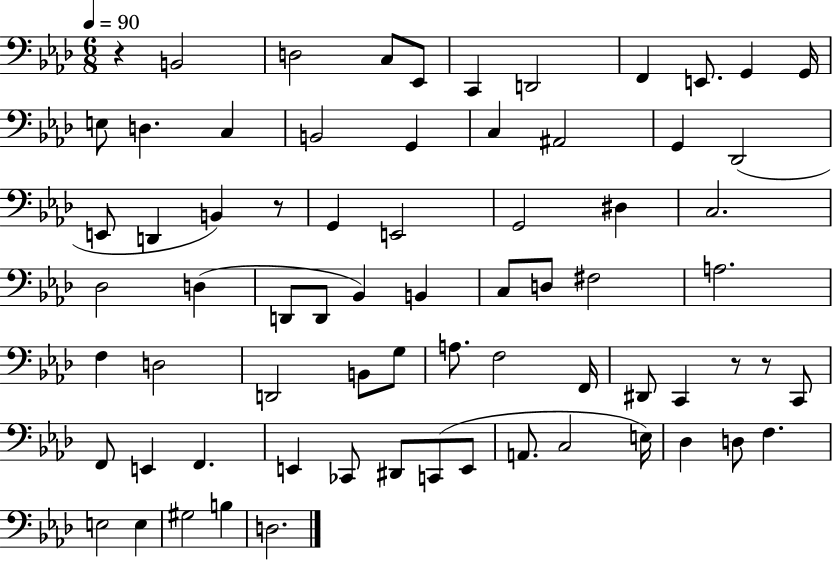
{
  \clef bass
  \numericTimeSignature
  \time 6/8
  \key aes \major
  \tempo 4 = 90
  r4 b,2 | d2 c8 ees,8 | c,4 d,2 | f,4 e,8. g,4 g,16 | \break e8 d4. c4 | b,2 g,4 | c4 ais,2 | g,4 des,2( | \break e,8 d,4 b,4) r8 | g,4 e,2 | g,2 dis4 | c2. | \break des2 d4( | d,8 d,8 bes,4) b,4 | c8 d8 fis2 | a2. | \break f4 d2 | d,2 b,8 g8 | a8. f2 f,16 | dis,8 c,4 r8 r8 c,8 | \break f,8 e,4 f,4. | e,4 ces,8 dis,8 c,8( e,8 | a,8. c2 e16) | des4 d8 f4. | \break e2 e4 | gis2 b4 | d2. | \bar "|."
}